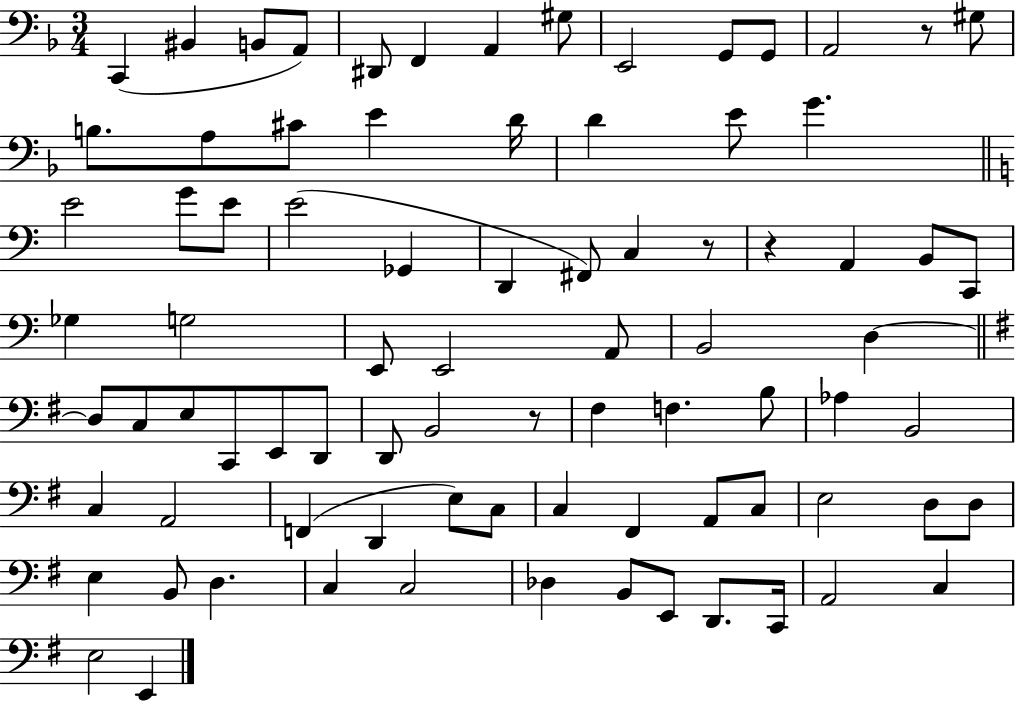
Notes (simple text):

C2/q B#2/q B2/e A2/e D#2/e F2/q A2/q G#3/e E2/h G2/e G2/e A2/h R/e G#3/e B3/e. A3/e C#4/e E4/q D4/s D4/q E4/e G4/q. E4/h G4/e E4/e E4/h Gb2/q D2/q F#2/e C3/q R/e R/q A2/q B2/e C2/e Gb3/q G3/h E2/e E2/h A2/e B2/h D3/q D3/e C3/e E3/e C2/e E2/e D2/e D2/e B2/h R/e F#3/q F3/q. B3/e Ab3/q B2/h C3/q A2/h F2/q D2/q E3/e C3/e C3/q F#2/q A2/e C3/e E3/h D3/e D3/e E3/q B2/e D3/q. C3/q C3/h Db3/q B2/e E2/e D2/e. C2/s A2/h C3/q E3/h E2/q